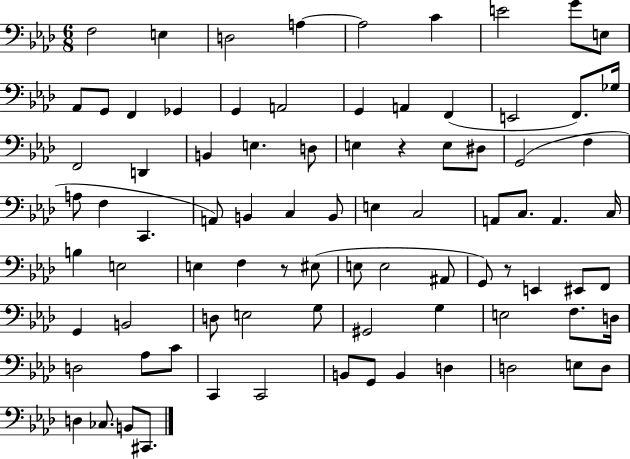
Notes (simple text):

F3/h E3/q D3/h A3/q A3/h C4/q E4/h G4/e E3/e Ab2/e G2/e F2/q Gb2/q G2/q A2/h G2/q A2/q F2/q E2/h F2/e. Gb3/s F2/h D2/q B2/q E3/q. D3/e E3/q R/q E3/e D#3/e G2/h F3/q A3/e F3/q C2/q. A2/e B2/q C3/q B2/e E3/q C3/h A2/e C3/e. A2/q. C3/s B3/q E3/h E3/q F3/q R/e E#3/e E3/e E3/h A#2/e G2/e R/e E2/q E#2/e F2/e G2/q B2/h D3/e E3/h G3/e G#2/h G3/q E3/h F3/e. D3/s D3/h Ab3/e C4/e C2/q C2/h B2/e G2/e B2/q D3/q D3/h E3/e D3/e D3/q Cb3/e. B2/e C#2/e.